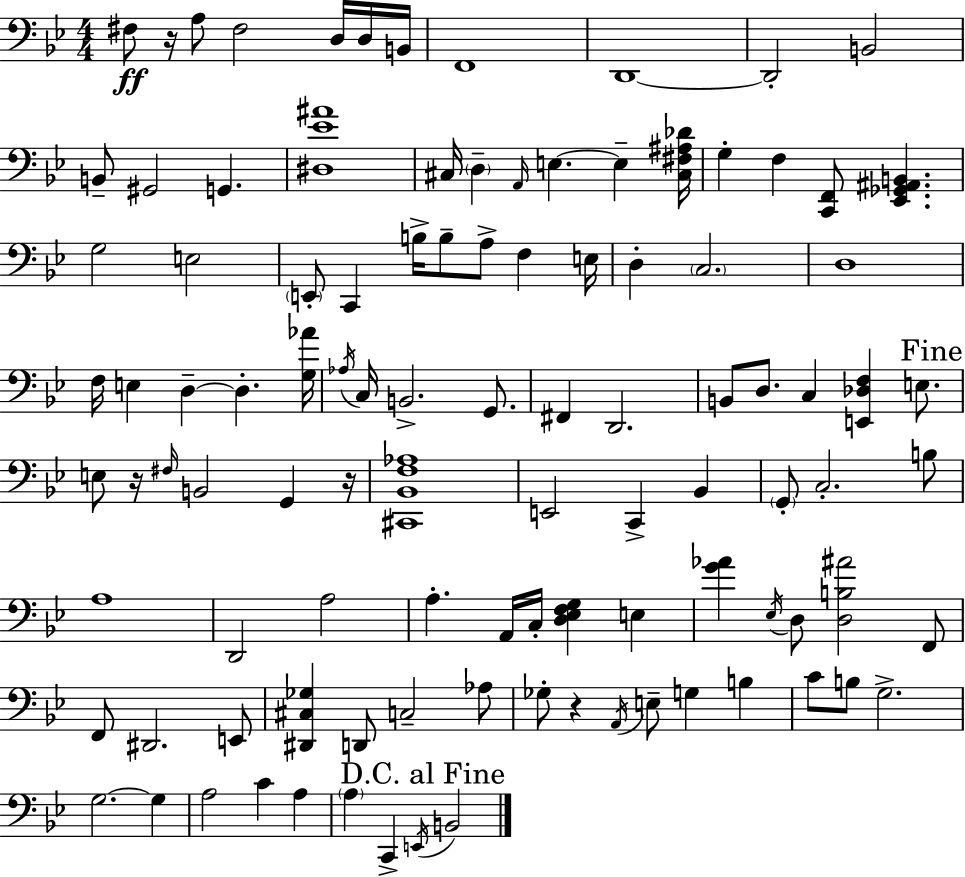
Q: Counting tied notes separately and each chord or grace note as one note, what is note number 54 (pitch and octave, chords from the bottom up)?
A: F#3